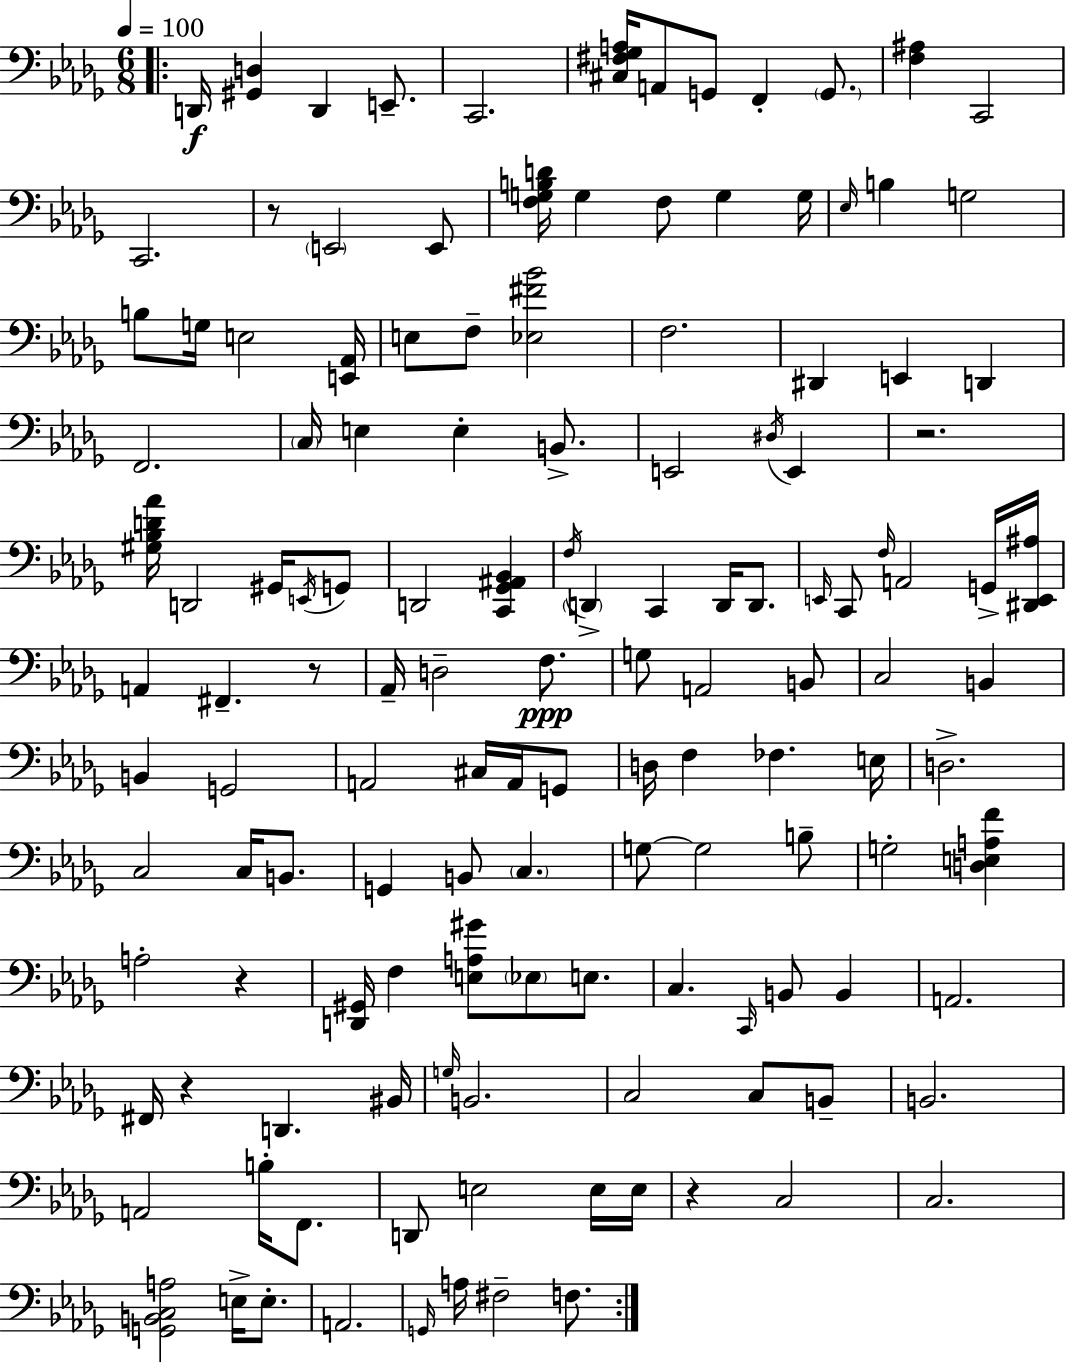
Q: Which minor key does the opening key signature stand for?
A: Bb minor